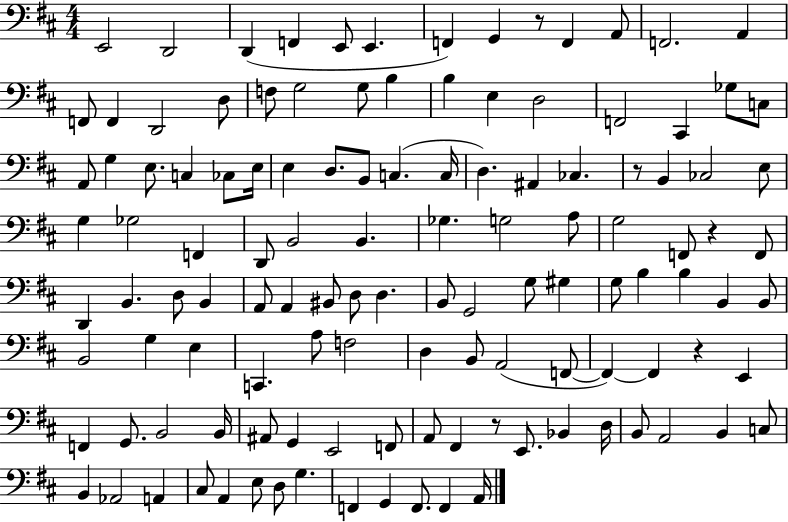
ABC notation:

X:1
T:
M:4/4
L:1/8
K:D clef=bass
E,,4 D,,4 | (D,,2 =F,,2 E,, E,,3 | =F,,2) G,,2 z =F,,2 A,, | =F,,6 A,,2 |
=F,, =F,,2 D,,4 D, | =F, G,4 G, B,2 | B,2 E,2 D,4 | =F,,4 C,,2 _G, =C, |
A,, G,2 E,3/2 =C,2 _C, E,/2 | E,2 D,3/2 B,, (=C,3 =C,/2 | D,3) ^A,,2 _C,3 | z B,,2 _C,4 E, |
G,2 _G,4 =F,,2 | D,, B,,4 B,,3 | _G,3 =G,4 A, | G,4 =F,, z2 =F,, |
D,,2 B,,3 D, B,,2 | A,, A,,2 ^B,, D, D,3 | B,, G,,4 G, ^G,2 | G, B,2 B,2 B,,2 B,, |
B,,4 G,2 E,2 | =C,,3 A, =F,4 | D,2 B,, (A,,4 =F,,- | =F,,2-) =F,,2 z2 E,,2 |
=F,,2 G,,3/2 B,,4 B,,/2 | ^A,, G,,2 E,,4 =F,, | A,, F,,2 z E,,3/2 _B,,2 D,/2 | B,, A,,4 B,,2 =C, |
B,,2 _A,,4 =A,,2 | C, A,,2 E, D, G,3 | =F,,2 G,,2 =F,,3/2 =F,,2 A,,/2 |]